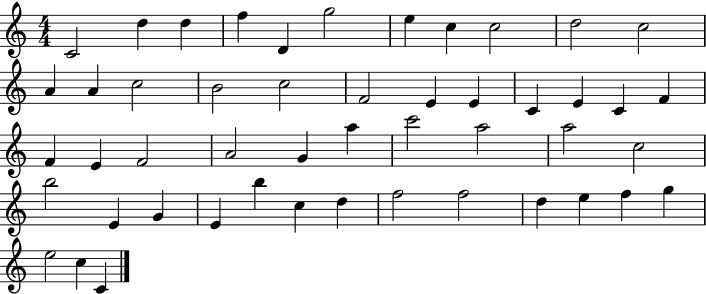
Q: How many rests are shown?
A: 0